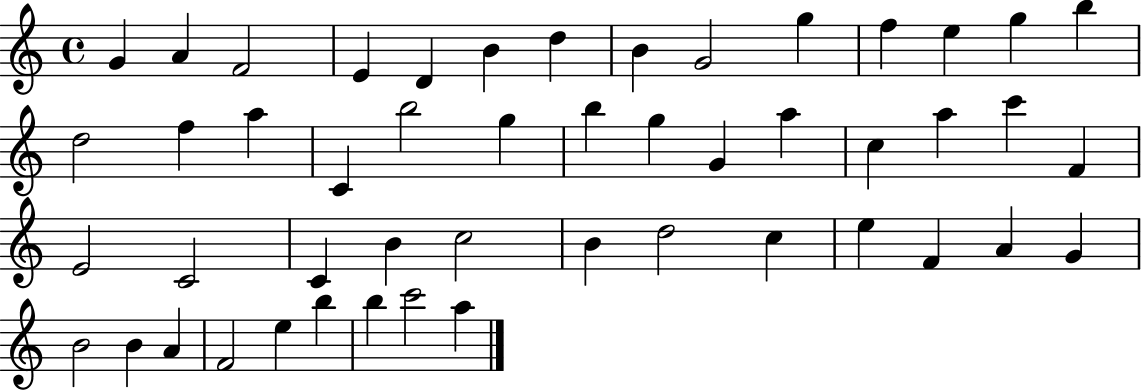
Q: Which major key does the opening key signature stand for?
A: C major